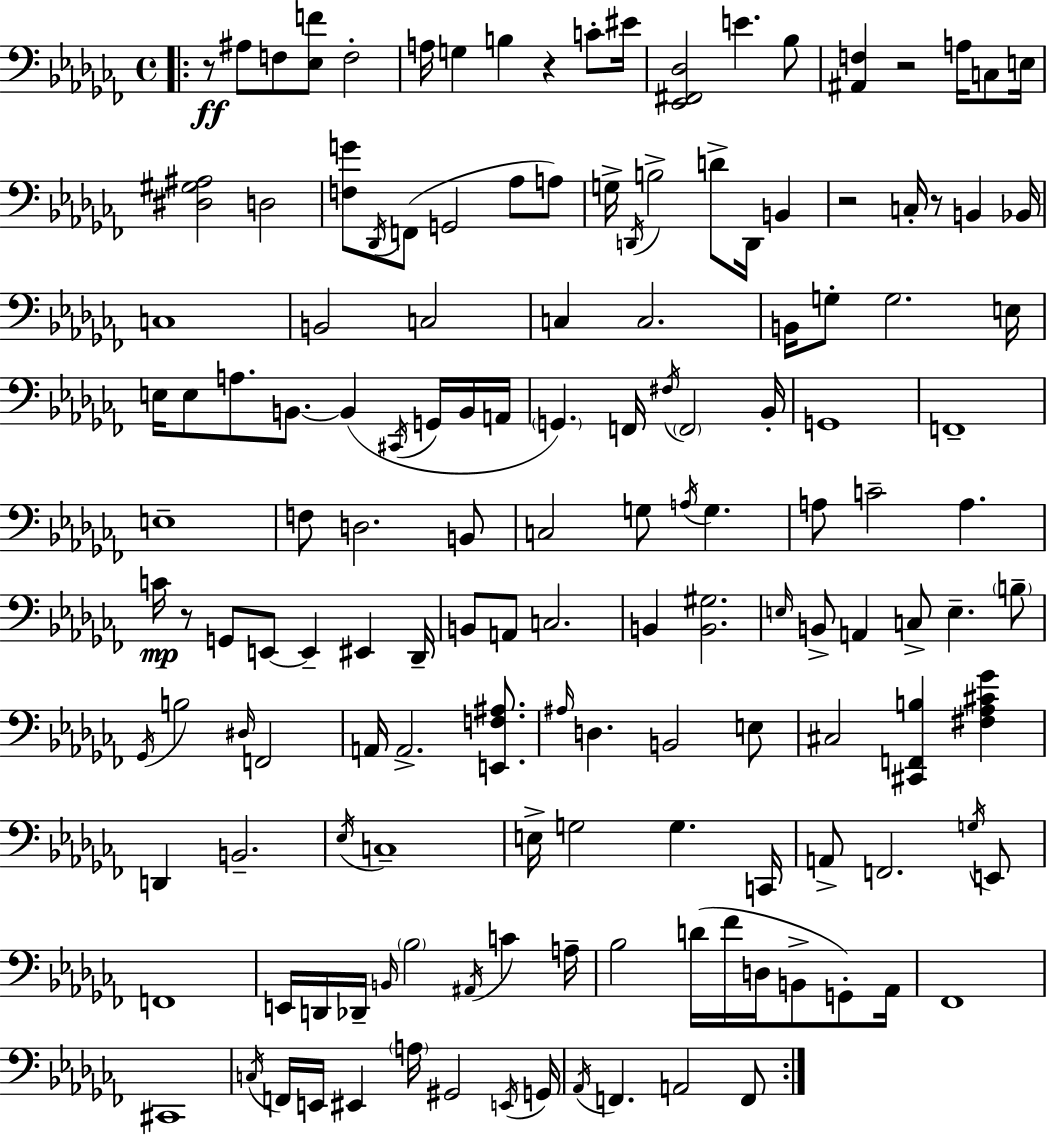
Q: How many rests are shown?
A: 6